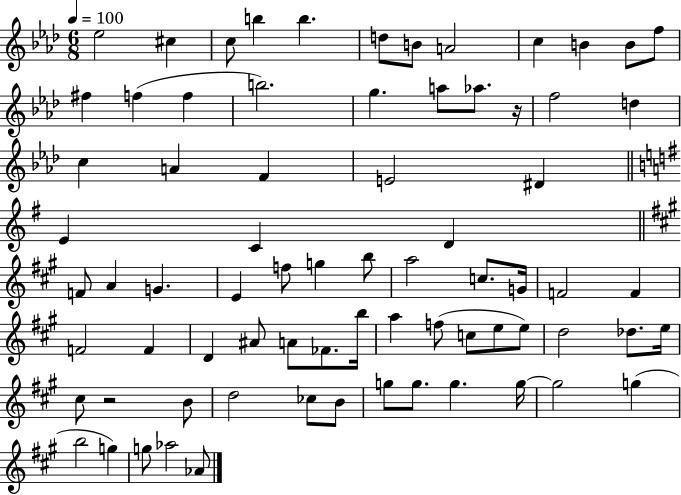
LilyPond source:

{
  \clef treble
  \numericTimeSignature
  \time 6/8
  \key aes \major
  \tempo 4 = 100
  ees''2 cis''4 | c''8 b''4 b''4. | d''8 b'8 a'2 | c''4 b'4 b'8 f''8 | \break fis''4 f''4( f''4 | b''2.) | g''4. a''8 aes''8. r16 | f''2 d''4 | \break c''4 a'4 f'4 | e'2 dis'4 | \bar "||" \break \key g \major e'4 c'4 d'4 | \bar "||" \break \key a \major f'8 a'4 g'4. | e'4 f''8 g''4 b''8 | a''2 c''8. g'16 | f'2 f'4 | \break f'2 f'4 | d'4 ais'8 a'8 fes'8. b''16 | a''4 f''8( c''8 e''8 e''8) | d''2 des''8. e''16 | \break cis''8 r2 b'8 | d''2 ces''8 b'8 | g''8 g''8. g''4. g''16~ | g''2 g''4( | \break b''2 g''4) | g''8 aes''2 aes'8 | \bar "|."
}